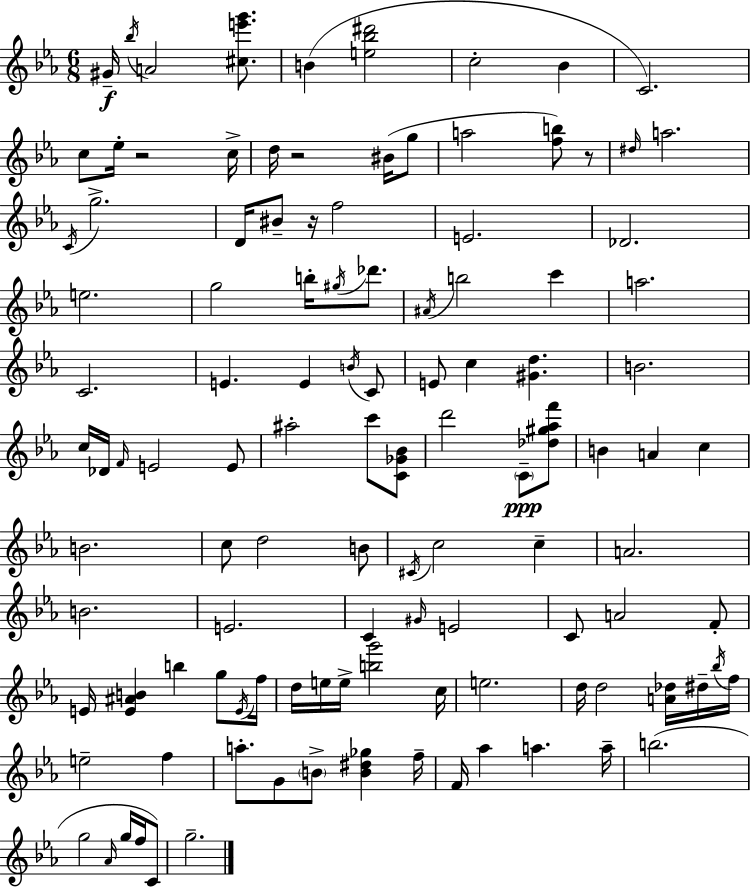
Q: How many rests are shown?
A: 4